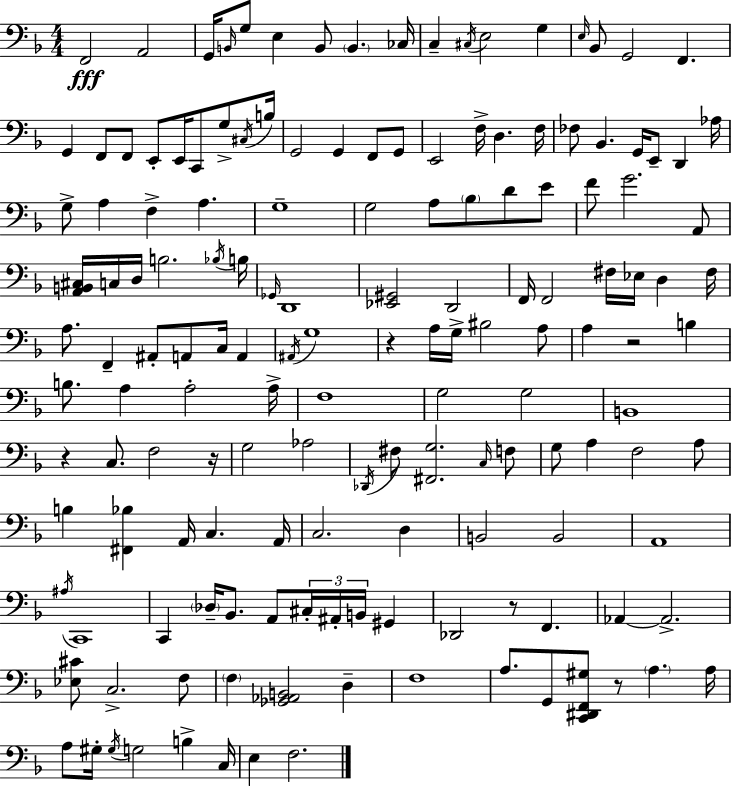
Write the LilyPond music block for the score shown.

{
  \clef bass
  \numericTimeSignature
  \time 4/4
  \key d \minor
  f,2\fff a,2 | g,16 \grace { b,16 } g8 e4 b,8 \parenthesize b,4. ces16 | c4-- \acciaccatura { cis16 } e2 g4 | \grace { e16 } bes,8 g,2 f,4. | \break g,4 f,8 f,8 e,8-. e,16 c,8 g8-> \acciaccatura { cis16 } b16 | g,2 g,4 f,8 g,8 | e,2 f16-> d4. f16 | fes8 bes,4. g,16 e,8-- d,4 aes16 | \break g8-> a4 f4-> a4. | g1-- | g2 a8 \parenthesize bes8 d'8 e'8 | f'8 g'2. a,8 | \break <a, b, cis>16 c16 d16 b2. \acciaccatura { bes16 } b16 | \grace { ges,16 } d,1 | <ees, gis,>2 d,2 | f,16 f,2 fis16 ees16 d4 fis16 | \break a8. f,4-- ais,8-. a,8 c16 a,4 | \acciaccatura { ais,16 } g1 | r4 a16 g16-> bis2 a8 | a4 r2 b4 | \break b8. a4 a2-. a16-> | f1 | g2 g2 | b,1 | \break r4 c8. f2 r16 | g2 aes2 | \acciaccatura { des,16 } fis8 <fis, g>2. \grace { c16 } f8 | g8 a4 f2 a8 | \break b4 <fis, bes>4 a,16 c4. a,16 | c2. d4 | b,2 b,2 | a,1 | \break \acciaccatura { ais16 } c,1 | c,4 \parenthesize des16-- bes,8. a,8 \tuplet 3/2 { cis16-. ais,16-. b,16 } gis,4 | des,2 r8 f,4. | aes,4~ aes,2.-> | \break <ees cis'>8 c2.-> f8 | \parenthesize f4 <ges, aes, b,>2 d4-- | f1 | a8. g,8 <c, dis, f, gis>8 r8 \parenthesize a4. a16 | \break a8 gis16-. \acciaccatura { gis16 } g2 b4-> c16 | e4 f2. | \bar "|."
}